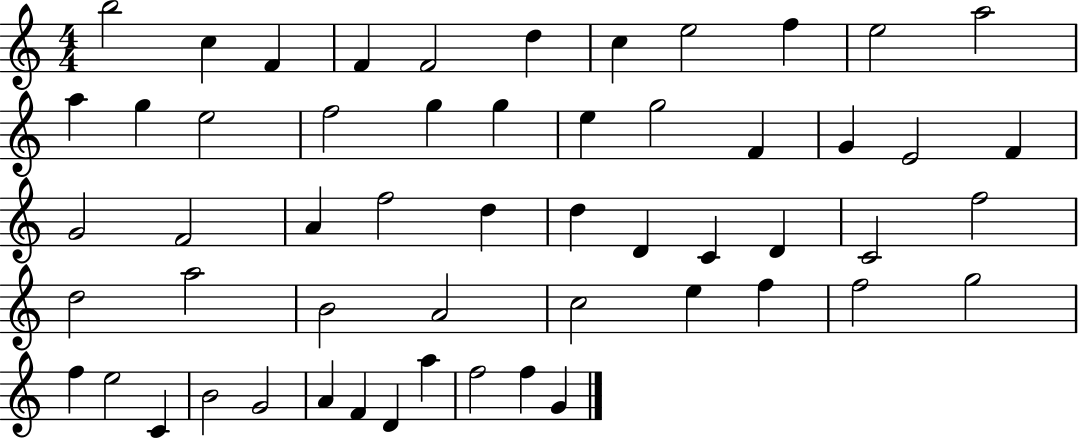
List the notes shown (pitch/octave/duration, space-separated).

B5/h C5/q F4/q F4/q F4/h D5/q C5/q E5/h F5/q E5/h A5/h A5/q G5/q E5/h F5/h G5/q G5/q E5/q G5/h F4/q G4/q E4/h F4/q G4/h F4/h A4/q F5/h D5/q D5/q D4/q C4/q D4/q C4/h F5/h D5/h A5/h B4/h A4/h C5/h E5/q F5/q F5/h G5/h F5/q E5/h C4/q B4/h G4/h A4/q F4/q D4/q A5/q F5/h F5/q G4/q